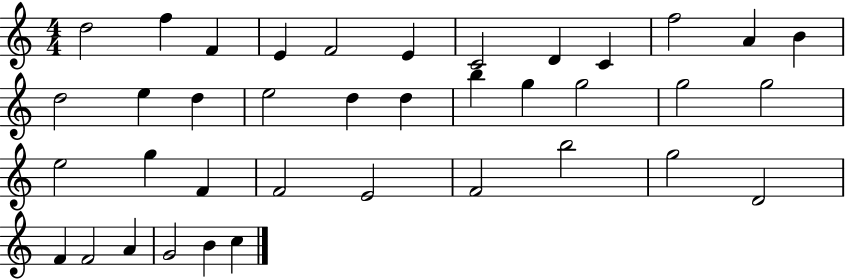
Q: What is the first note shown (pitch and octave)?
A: D5